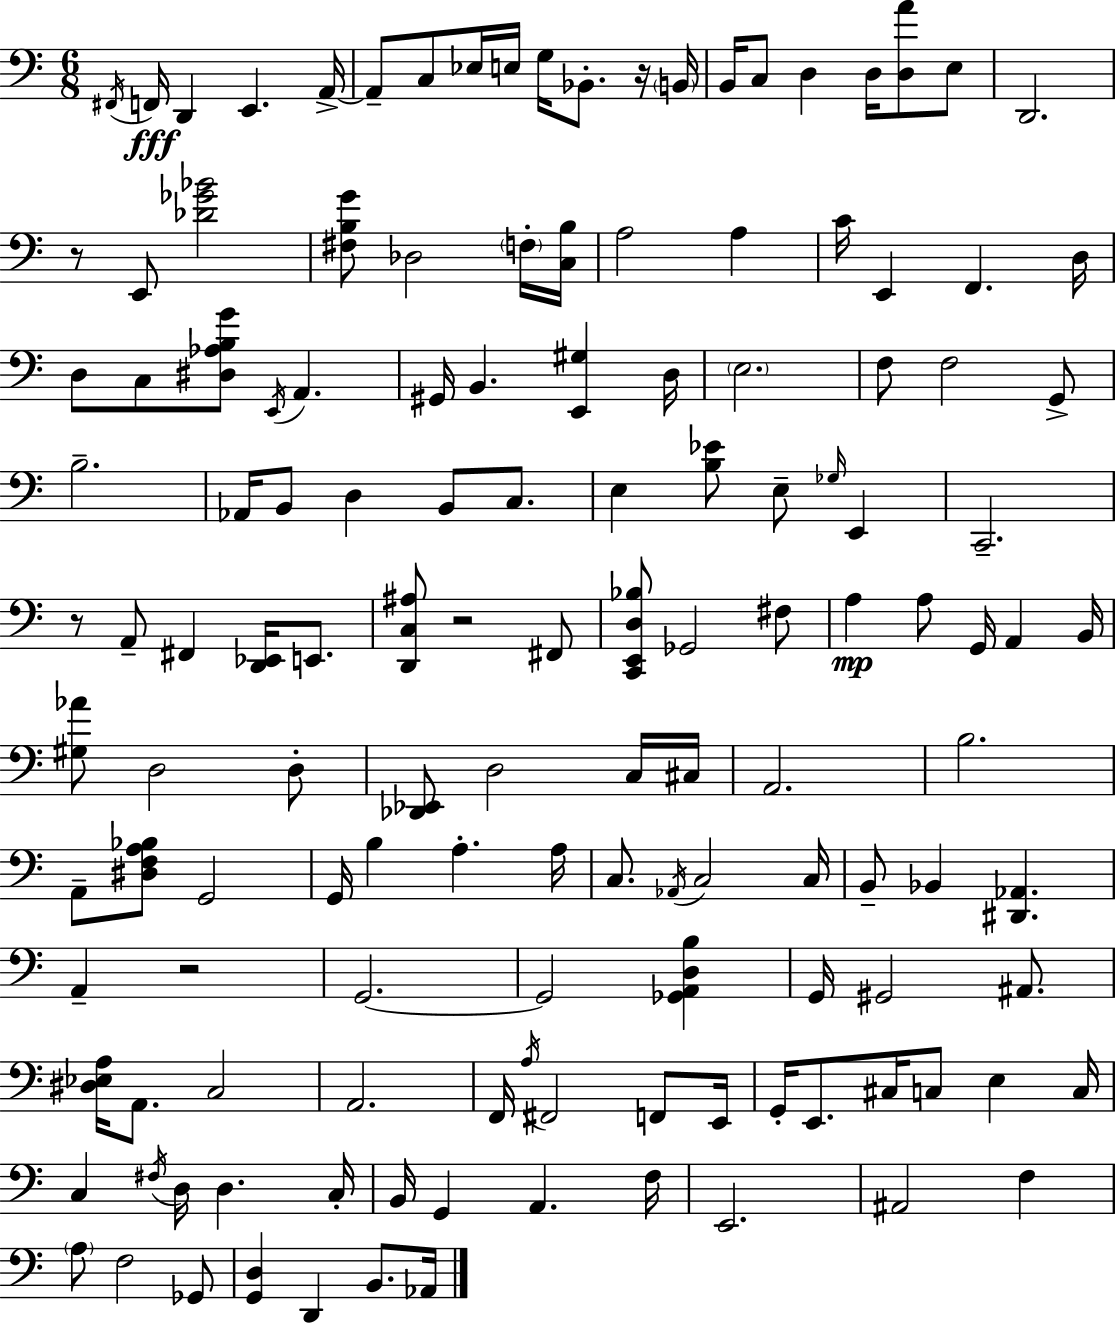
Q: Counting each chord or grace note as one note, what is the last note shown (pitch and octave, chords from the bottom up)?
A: Ab2